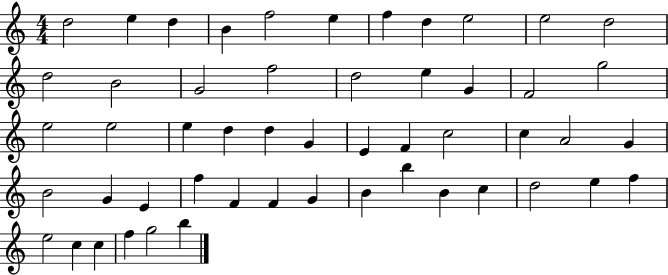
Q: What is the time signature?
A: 4/4